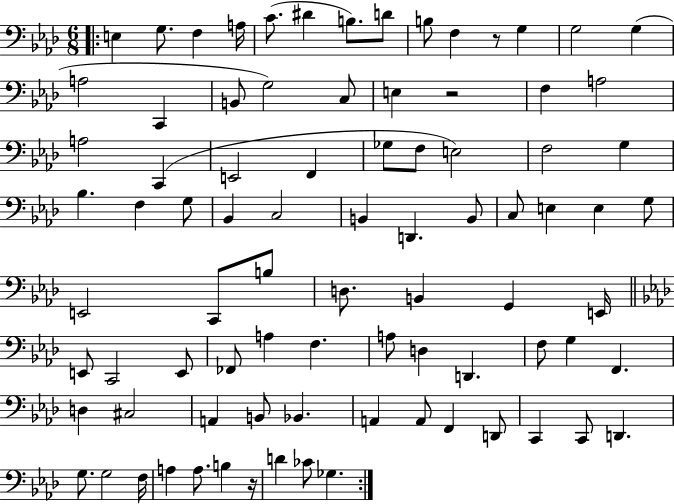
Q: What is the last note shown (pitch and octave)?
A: Gb3